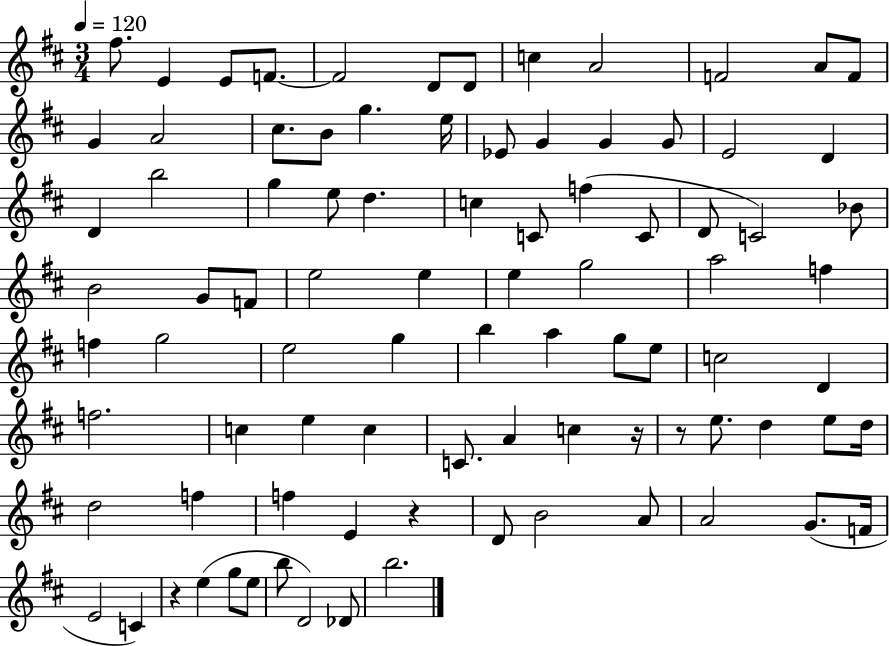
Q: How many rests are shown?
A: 4